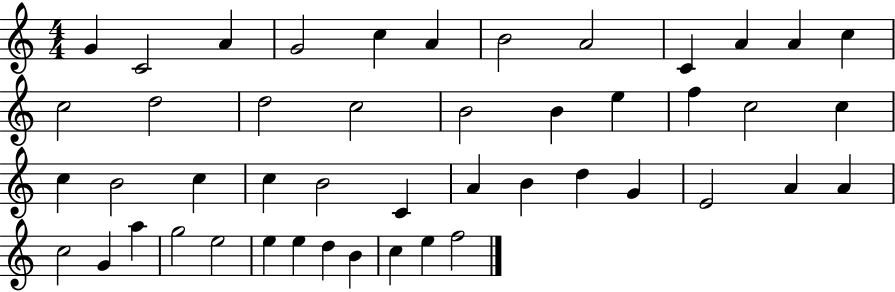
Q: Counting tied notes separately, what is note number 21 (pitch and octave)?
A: C5